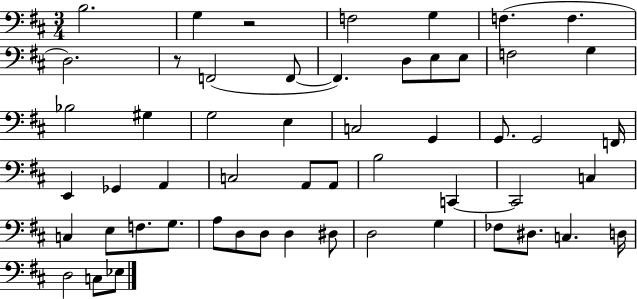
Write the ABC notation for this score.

X:1
T:
M:3/4
L:1/8
K:D clef=bass
B,6 | G,2 z4 | =F,4 G,2 | (=F,3 =F,3 |
D,6) | z (=F,,4 =F,,- | =F,,3) D, E, E, | =F,4 G,2 |
_B,4 ^G,2 | G,4 E,2 | =C,4 G,,2 | G,,3/2 G,,4 =F,,/2 |
E,,2 _G,,2 A,,2 | =C,4 A,, A,, | B,4 =C,,2- | =C,,4 =C,2 |
=C,2 E, =F,3/2 G,3/2 | A, D, D, D,2 ^D, | D,4 G,2 | _F, ^D,3/2 =C,3 =D,/2 |
D,4 =C, _E, |]